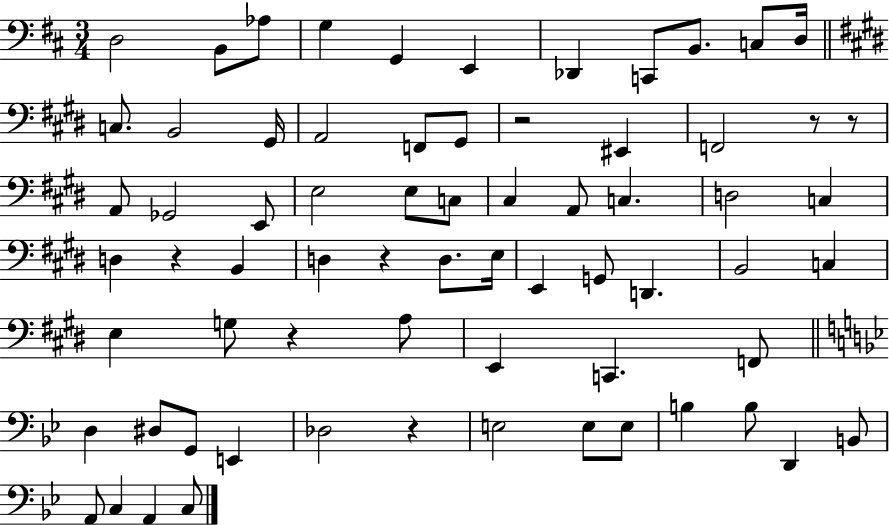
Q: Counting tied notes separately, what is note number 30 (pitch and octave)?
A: C3